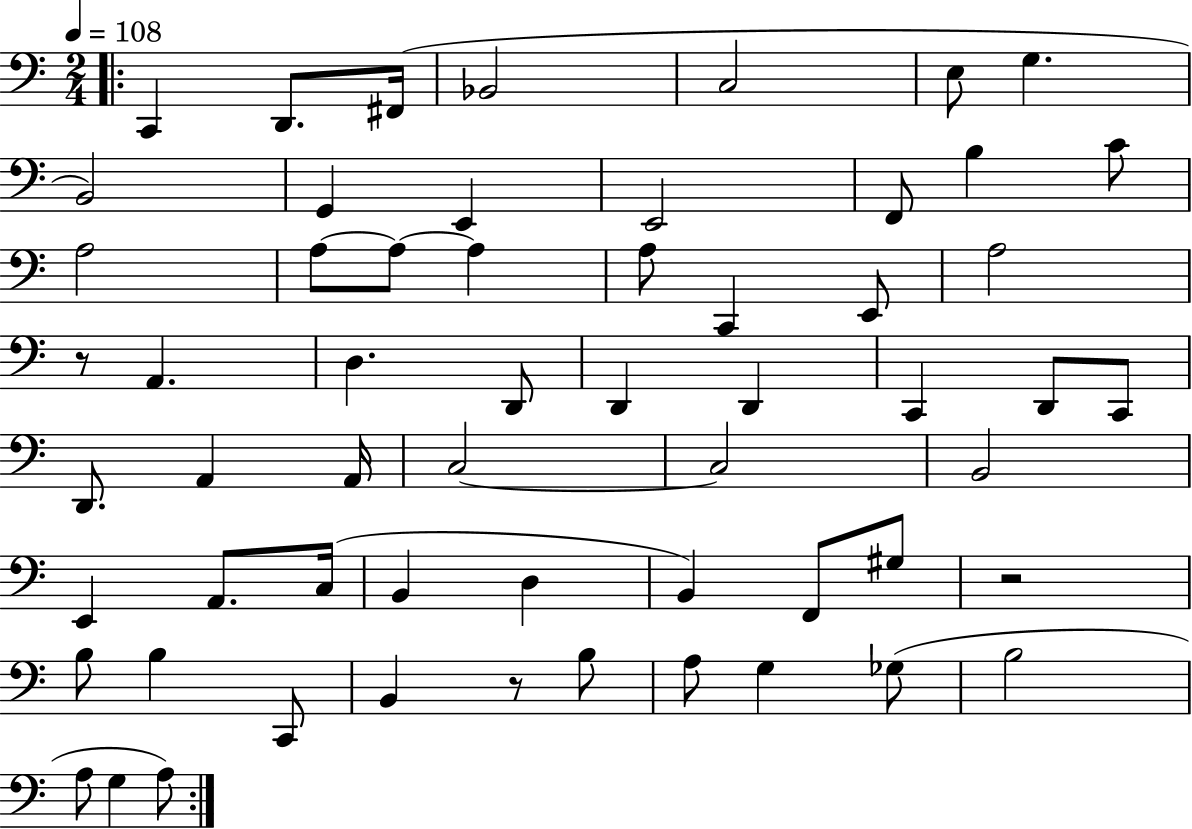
C2/q D2/e. F#2/s Bb2/h C3/h E3/e G3/q. B2/h G2/q E2/q E2/h F2/e B3/q C4/e A3/h A3/e A3/e A3/q A3/e C2/q E2/e A3/h R/e A2/q. D3/q. D2/e D2/q D2/q C2/q D2/e C2/e D2/e. A2/q A2/s C3/h C3/h B2/h E2/q A2/e. C3/s B2/q D3/q B2/q F2/e G#3/e R/h B3/e B3/q C2/e B2/q R/e B3/e A3/e G3/q Gb3/e B3/h A3/e G3/q A3/e